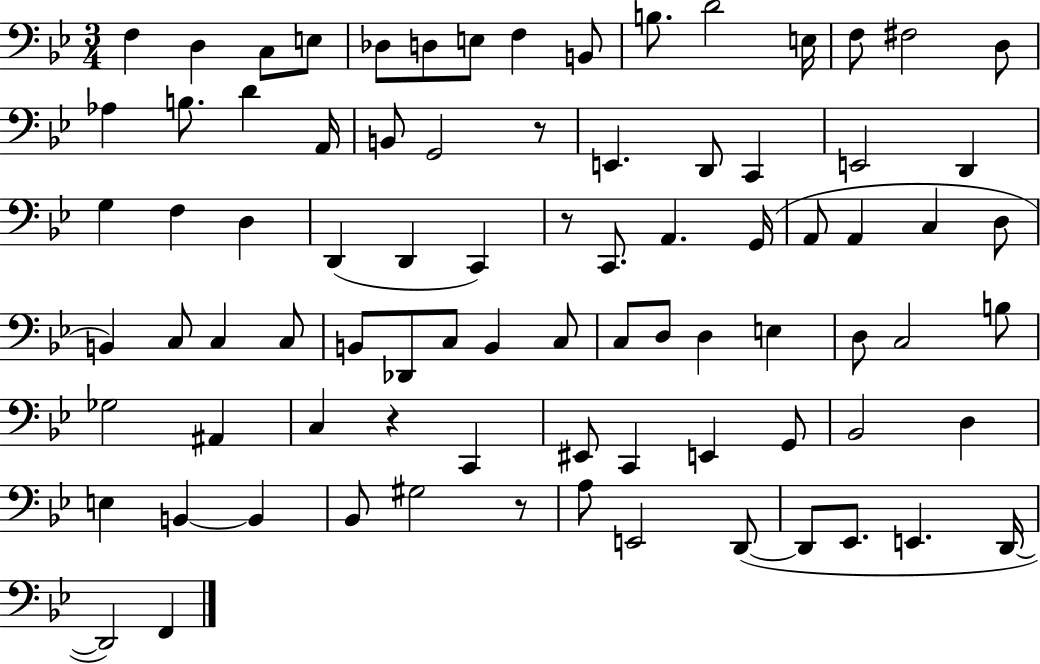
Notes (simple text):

F3/q D3/q C3/e E3/e Db3/e D3/e E3/e F3/q B2/e B3/e. D4/h E3/s F3/e F#3/h D3/e Ab3/q B3/e. D4/q A2/s B2/e G2/h R/e E2/q. D2/e C2/q E2/h D2/q G3/q F3/q D3/q D2/q D2/q C2/q R/e C2/e. A2/q. G2/s A2/e A2/q C3/q D3/e B2/q C3/e C3/q C3/e B2/e Db2/e C3/e B2/q C3/e C3/e D3/e D3/q E3/q D3/e C3/h B3/e Gb3/h A#2/q C3/q R/q C2/q E#2/e C2/q E2/q G2/e Bb2/h D3/q E3/q B2/q B2/q Bb2/e G#3/h R/e A3/e E2/h D2/e D2/e Eb2/e. E2/q. D2/s D2/h F2/q